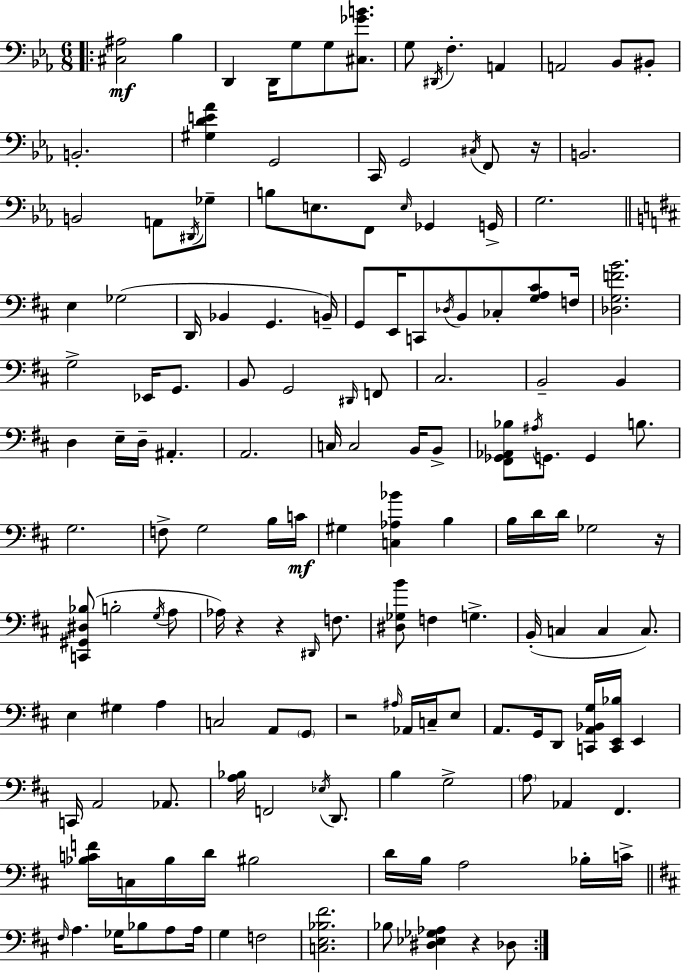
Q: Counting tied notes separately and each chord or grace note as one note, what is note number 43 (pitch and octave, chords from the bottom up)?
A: Db3